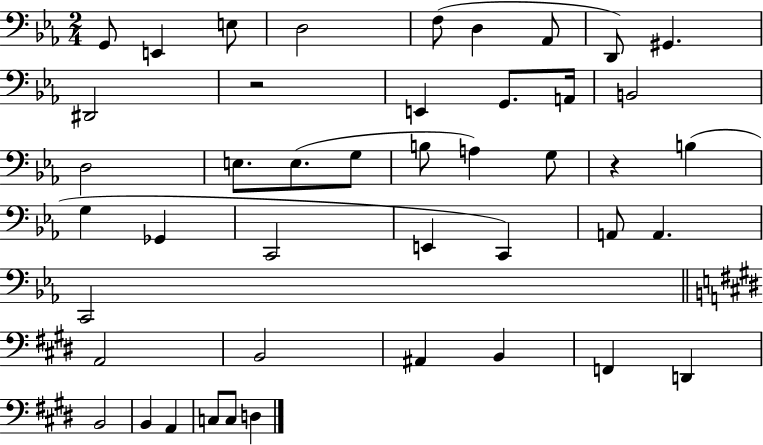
G2/e E2/q E3/e D3/h F3/e D3/q Ab2/e D2/e G#2/q. D#2/h R/h E2/q G2/e. A2/s B2/h D3/h E3/e. E3/e. G3/e B3/e A3/q G3/e R/q B3/q G3/q Gb2/q C2/h E2/q C2/q A2/e A2/q. C2/h A2/h B2/h A#2/q B2/q F2/q D2/q B2/h B2/q A2/q C3/e C3/e D3/q